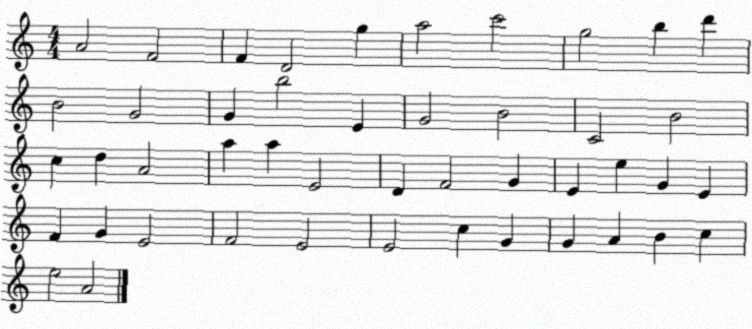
X:1
T:
M:4/4
L:1/8
K:C
A4 F4 | F2 D4 g2 | a4 c'4 | g4 b2 d'2 |
B4 G4 | G2 b4 E2 | G4 B4 | C4 B4 |
c2 d2 A4 | a2 a2 E4 | D2 F4 G2 | E2 e2 G2 E2 |
F2 G2 E4 | F4 E4 | E4 c2 G2 | G2 A2 B2 c2 |
e4 A4 |]